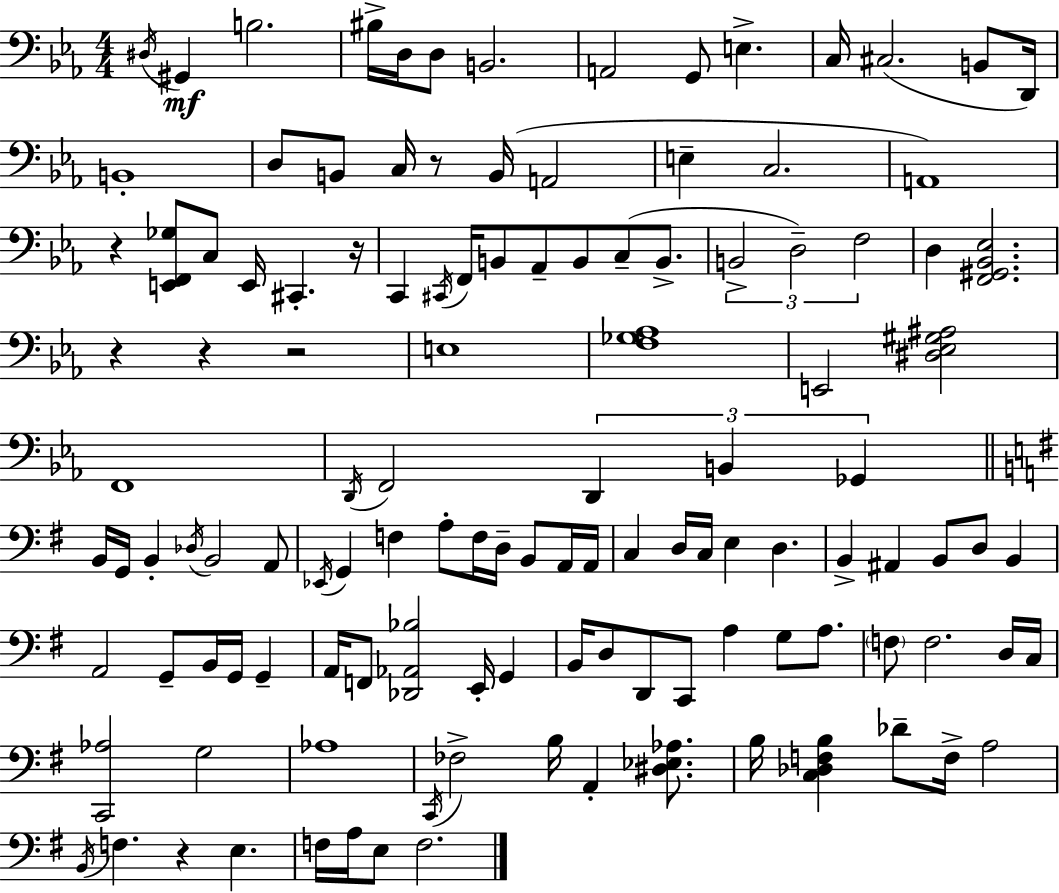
{D#3/s} G#2/q B3/h. B#3/s D3/s D3/e B2/h. A2/h G2/e E3/q. C3/s C#3/h. B2/e D2/s B2/w D3/e B2/e C3/s R/e B2/s A2/h E3/q C3/h. A2/w R/q [E2,F2,Gb3]/e C3/e E2/s C#2/q. R/s C2/q {C#2/s} F2/s B2/e Ab2/e B2/e C3/e B2/e. 3(B2/h D3/h F3/h) D3/q [F2,G#2,Bb2,Eb3]/h. R/q R/q R/h E3/w [F3,Gb3,Ab3]/w E2/h [D#3,Eb3,G#3,A#3]/h F2/w {D2/s} F2/h 3(D2/q B2/q Gb2/q) B2/s G2/s B2/q {Db3/s} B2/h A2/e {Eb2/s} G2/q F3/q A3/e F3/s D3/s B2/e A2/s A2/s C3/q D3/s C3/s E3/q D3/q. B2/q A#2/q B2/e D3/e B2/q A2/h G2/e B2/s G2/s G2/q A2/s F2/e [Db2,Ab2,Bb3]/h E2/s G2/q B2/s D3/e D2/e C2/e A3/q G3/e A3/e. F3/e F3/h. D3/s C3/s [C2,Ab3]/h G3/h Ab3/w {C2/s} Fb3/h B3/s A2/q [D#3,Eb3,Ab3]/e. B3/s [C3,Db3,F3,B3]/q Db4/e F3/s A3/h {B2/s} F3/q. R/q E3/q. F3/s A3/s E3/e F3/h.